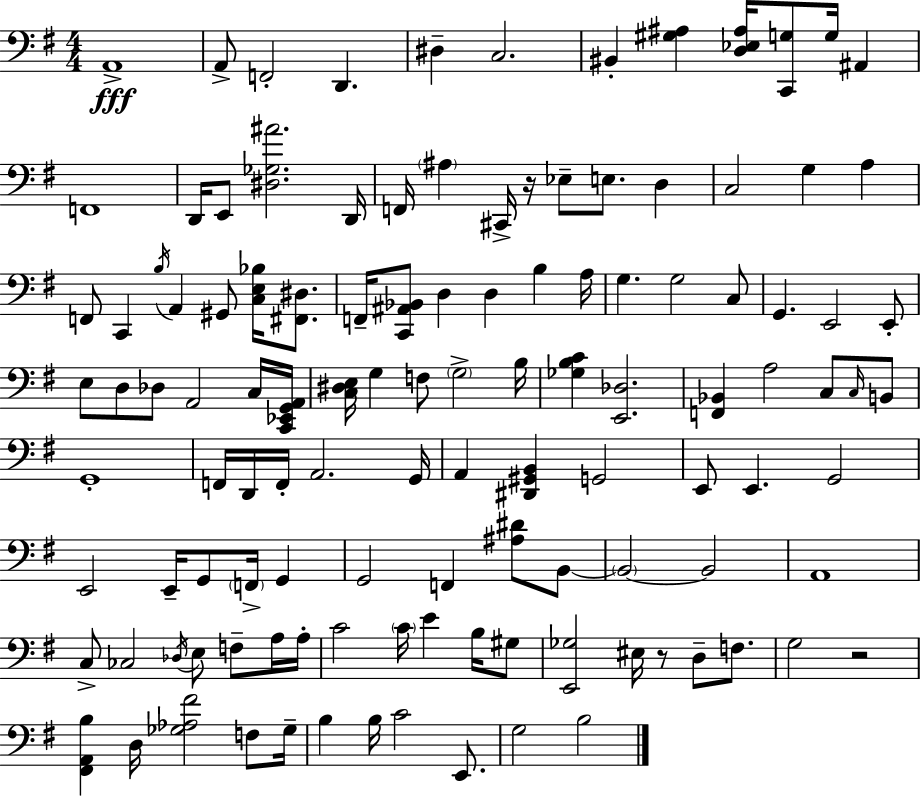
{
  \clef bass
  \numericTimeSignature
  \time 4/4
  \key e \minor
  a,1->\fff | a,8-> f,2-. d,4. | dis4-- c2. | bis,4-. <gis ais>4 <d ees ais>16 <c, g>8 g16 ais,4 | \break f,1 | d,16 e,8 <dis ges ais'>2. d,16 | f,16 \parenthesize ais4 cis,16-> r16 ees8-- e8. d4 | c2 g4 a4 | \break f,8 c,4 \acciaccatura { b16 } a,4 gis,8 <c e bes>16 <fis, dis>8. | f,16-- <c, ais, bes,>8 d4 d4 b4 a16 | g4. g2 c8 | g,4. e,2 e,8-. | \break e8 d8 des8 a,2 c16 <c, ees, g, a,>16 | <c dis e>16 g4 f8 \parenthesize g2-> b16 | <ges b c'>4 <e, des>2. | <f, bes,>4 a2 c8 \grace { c16 } b,8 | \break g,1-. | f,16 d,16 f,16-. a,2. g,16 | a,4 <dis, gis, b,>4 g,2 | e,8 e,4. g,2 | \break e,2 e,16-- g,8 \parenthesize f,16-> g,4 | g,2 f,4 <ais dis'>8 b,8~ | \parenthesize b,2~ b,2 | a,1 | \break c8-> ces2 \acciaccatura { des16 } e8 f8-- a16 a16-. | c'2 \parenthesize c'16 e'4 b16 gis8 | <e, ges>2 eis16 r8 d8-- f8. | g2 r2 | \break <fis, a, b>4 d16 <ges aes fis'>2 f8 ges16-- | b4 b16 c'2 e,8. | g2 b2 | \bar "|."
}